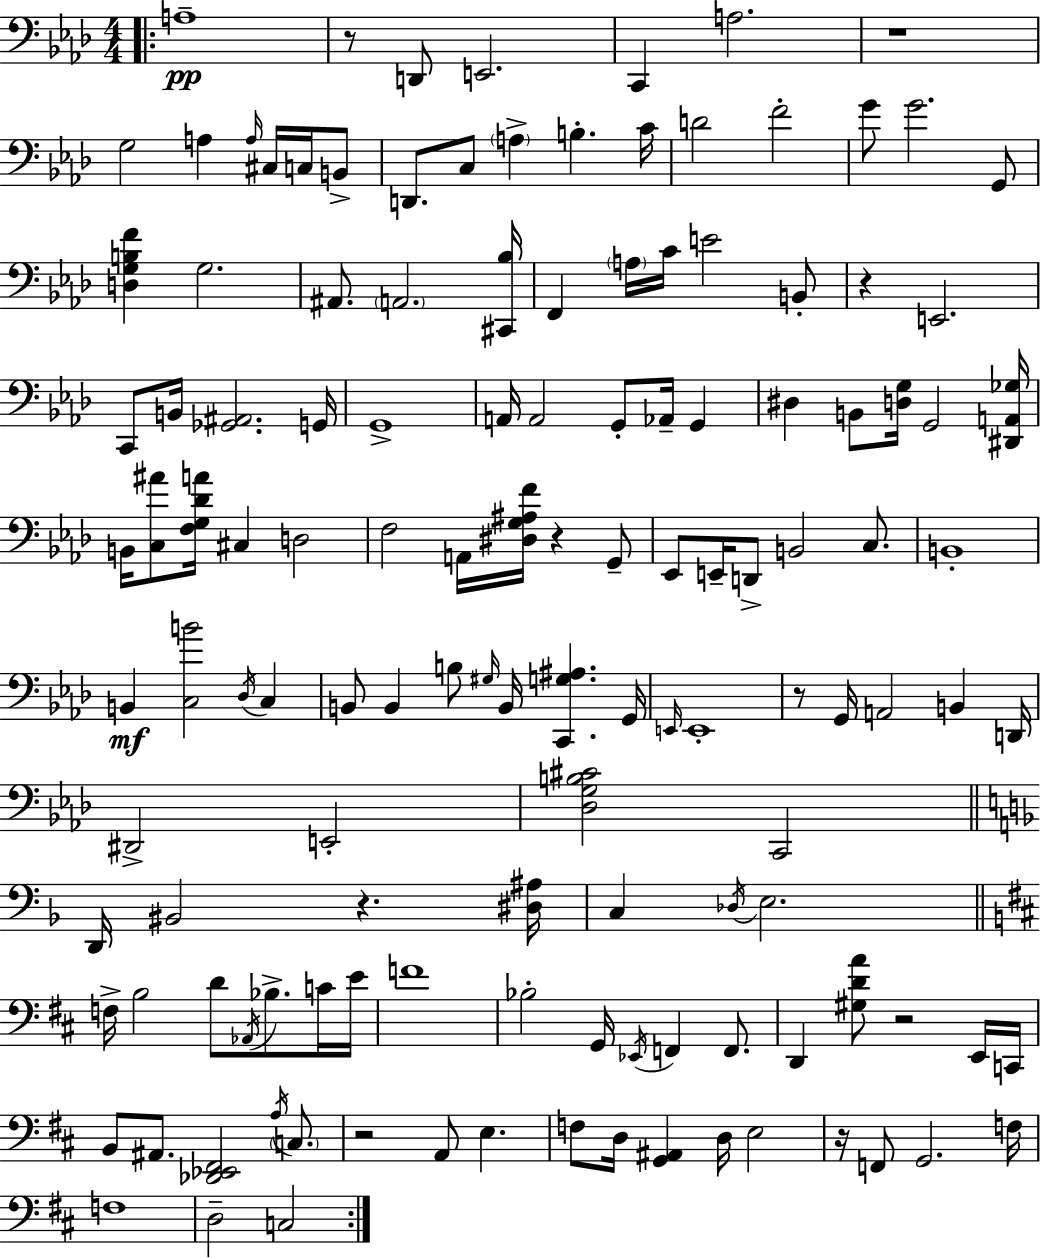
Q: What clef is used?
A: bass